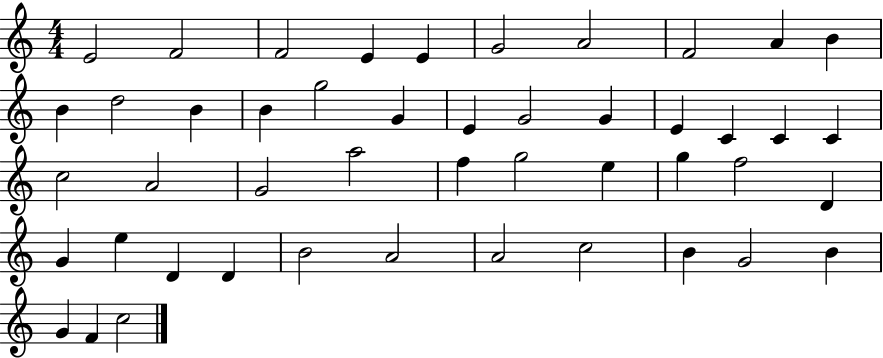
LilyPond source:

{
  \clef treble
  \numericTimeSignature
  \time 4/4
  \key c \major
  e'2 f'2 | f'2 e'4 e'4 | g'2 a'2 | f'2 a'4 b'4 | \break b'4 d''2 b'4 | b'4 g''2 g'4 | e'4 g'2 g'4 | e'4 c'4 c'4 c'4 | \break c''2 a'2 | g'2 a''2 | f''4 g''2 e''4 | g''4 f''2 d'4 | \break g'4 e''4 d'4 d'4 | b'2 a'2 | a'2 c''2 | b'4 g'2 b'4 | \break g'4 f'4 c''2 | \bar "|."
}